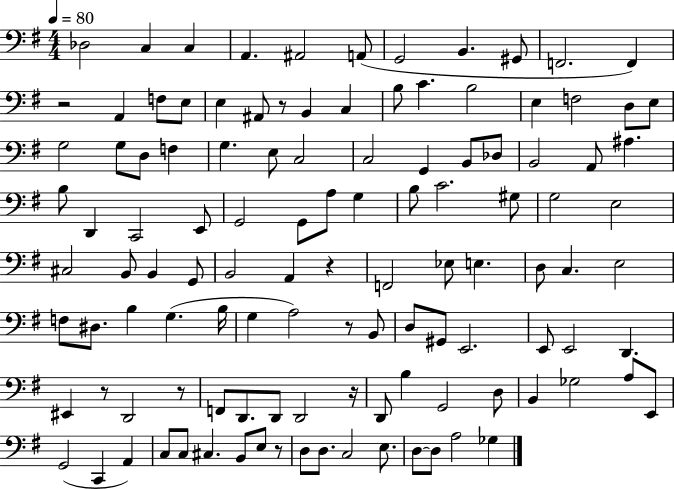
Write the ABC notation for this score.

X:1
T:
M:4/4
L:1/8
Q:1/4=80
K:G clef=bass
_D,4 C,2 C,2 | A,,3 ^A,,4 (=A,, | G,,4 B,,3 ^G,, | =F,,6 =F,,2) |
z4 A,,2 =F, E, | E,2 ^A,, z B,,2 C,2 | B, C3 B,4 | E,2 =F,4 D, E, |
G,4 G, D, =F,2 | G,3 E, C,4 | C,4 G,,2 B,, _D, | B,,4 A,, ^A,3 |
B, D,,2 C,,4 E,, | G,,4 G,, A, G,2 | B, C6 ^G, | G,4 E,4 |
^C,4 B,, B,,2 G,, | B,,4 A,,2 z2 | =F,,4 _E, =E,3 | D, C,3 E,4 |
=F, ^D,3/2 B,2 (G,3 B,/2 | G,2 A,4) z B,, | D, ^G,, E,,6 | E,, E,,4 D,,3 |
^E,,2 z D,,4 z | =F,, D,,3/2 D,, D,,4 z/2 | D,, B,2 G,,4 D, | B,,2 _G,4 A, E,, |
(G,,4 C,,2 A,,2) | C, C, ^C,3 B,, E, z | D, D,3/2 C,4 E,3/2 | D,- D, A,4 _G,2 |]